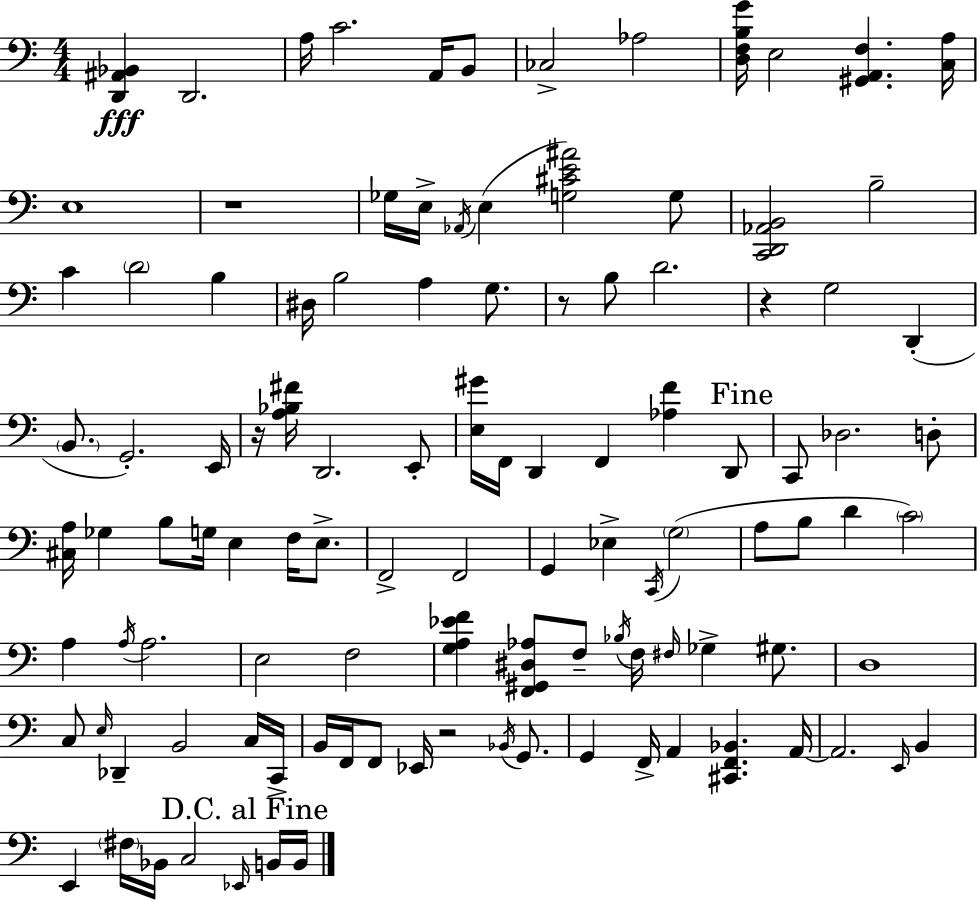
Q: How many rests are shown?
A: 5